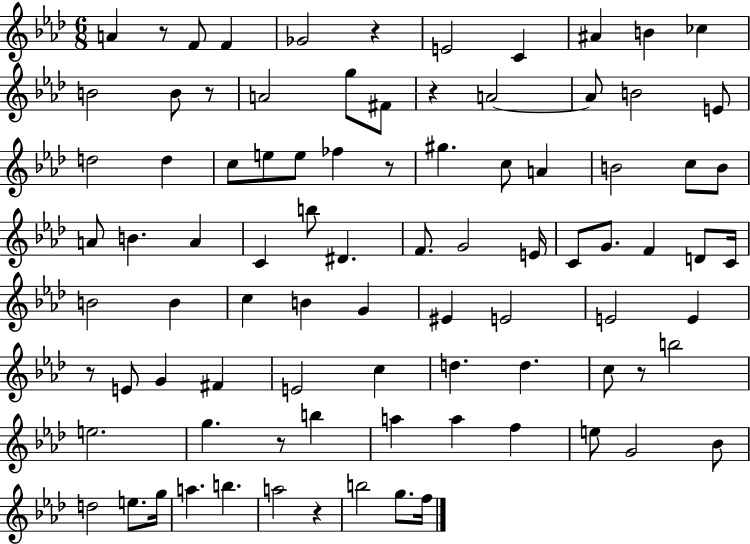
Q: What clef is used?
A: treble